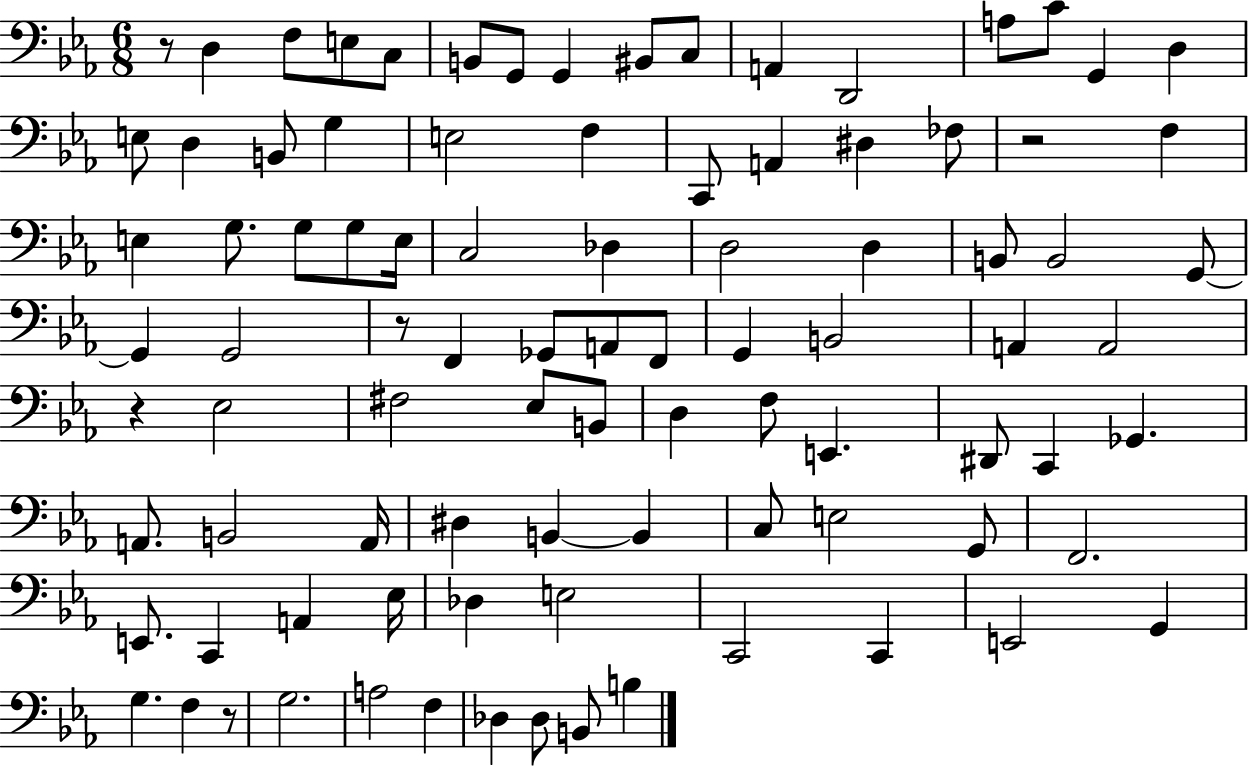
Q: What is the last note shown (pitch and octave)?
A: B3